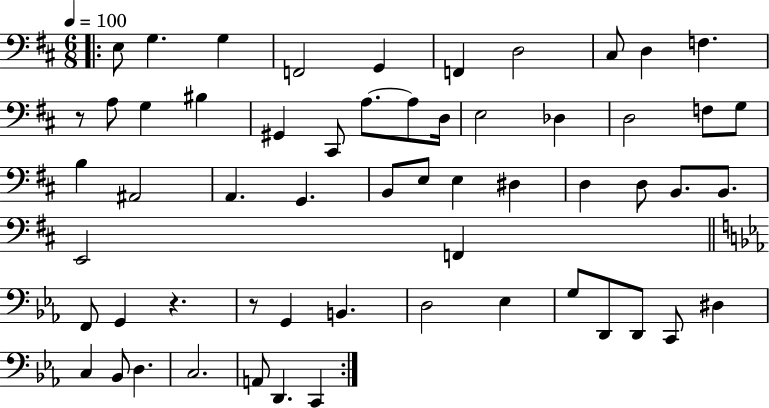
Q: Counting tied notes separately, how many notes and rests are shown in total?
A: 58